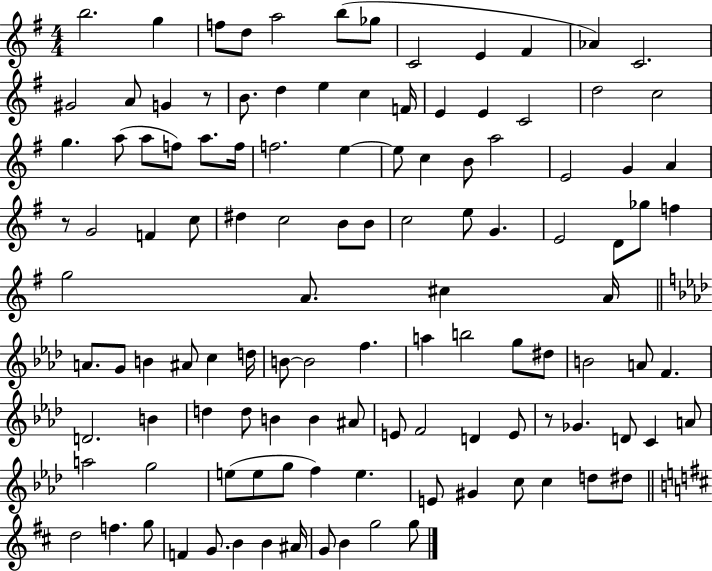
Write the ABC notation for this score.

X:1
T:
M:4/4
L:1/8
K:G
b6 g2 | =f d a4 (b _g | C4 E2 F2 | _A2) C6 |
^G4 A =G2 z | B3/2 d2 e2 c2 =F/2 | E2 E2 C4 | d4 c4 |
g3 (a a =f) a3/2 =f/2 | =f6 e2- | e c2 B a4 | E4 G2 A2 |
z G4 =F2 c | ^d2 c4 B B | c4 e G3 | E4 D _g =f2 |
g4 A3/2 ^c2 A/2 ||
K:Fm
=A3/2 G =B2 ^A c2 =d/2 | =B- =B4 f3 | =a2 =b4 g ^d | =B4 =A F3 |
=D6 =B2 | =d2 =d =B2 =B2 ^A | =E F4 =D2 =E | z _G3 =D C2 =A |
=a4 g4 | (=e =e g f2) =e3 | =E ^G2 c c2 =d ^d ||
K:D
d4 =f3 g | =F2 G3/2 B2 B2 ^A/2 | G B2 g4 g |]